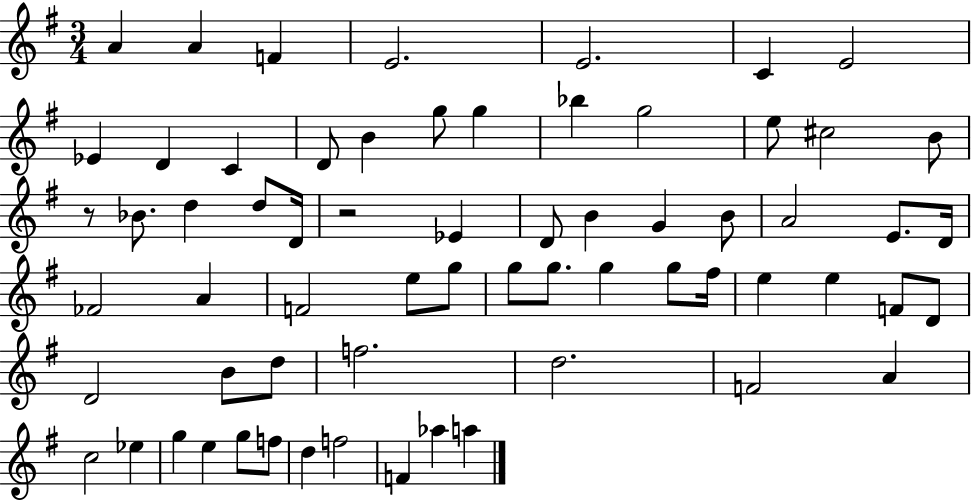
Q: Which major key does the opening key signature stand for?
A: G major